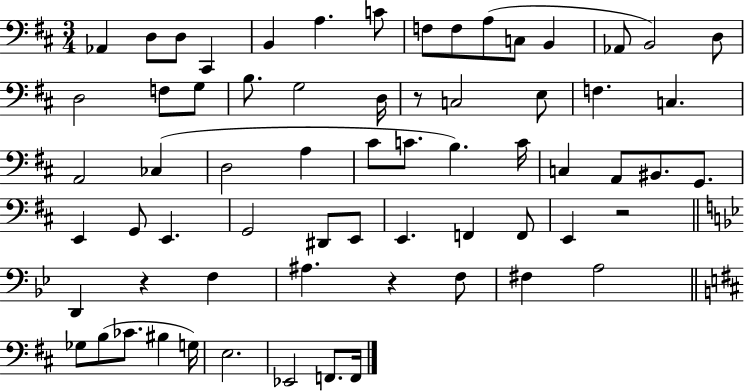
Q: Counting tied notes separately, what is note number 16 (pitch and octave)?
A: D3